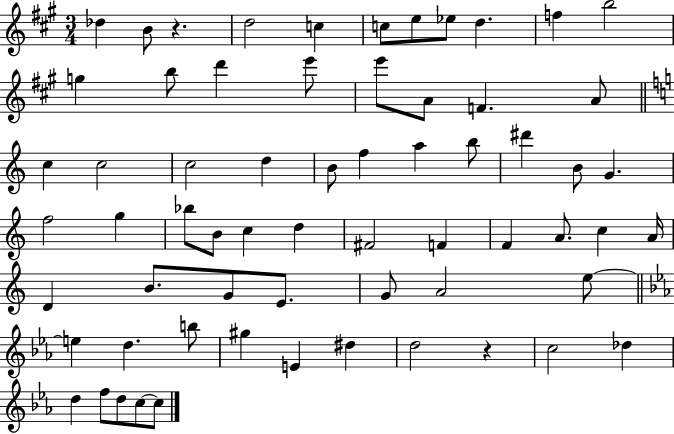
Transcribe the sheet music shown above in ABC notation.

X:1
T:
M:3/4
L:1/8
K:A
_d2 B z3 | d4 =c2 | =c e _e d3 | =f2 b4 |
=g2 b d'2 e' | e' A =F3 A ||
K:C
c2 c4 | c4 d2 | B f2 a2 b | ^d'2 B G3 |
f4 g2 | _b =B c2 d2 | ^F4 =F2 | F2 A3/2 c2 A/2 |
D2 B3/2 G E3/2 | G A4 e- ||
K:Cm
=e2 d3 =b | ^g2 =E2 ^d2 | d4 z2 | c4 _d2 |
d2 f d c- c |]